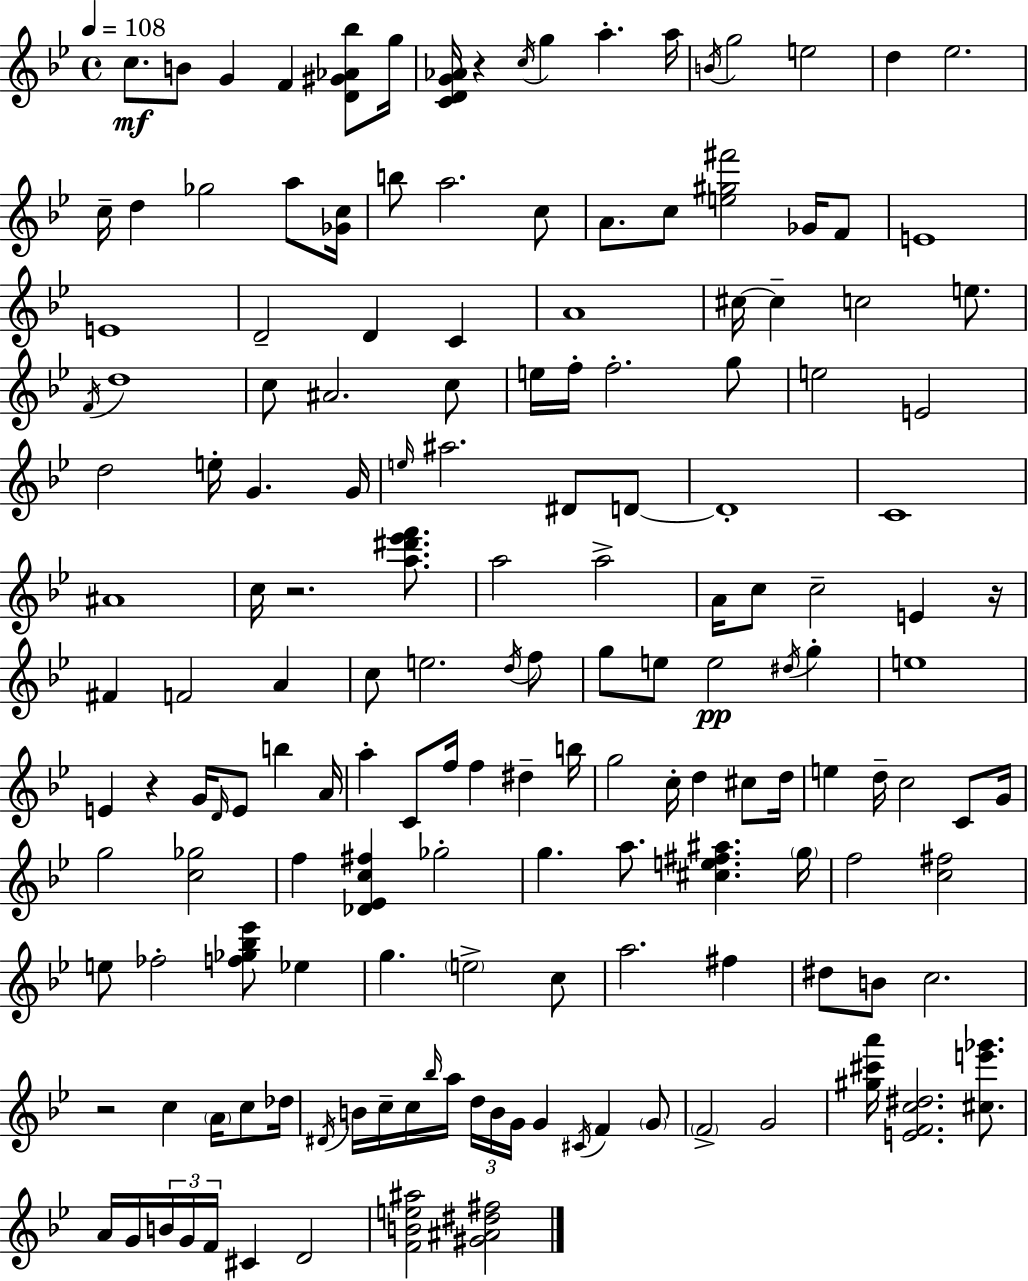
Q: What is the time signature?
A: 4/4